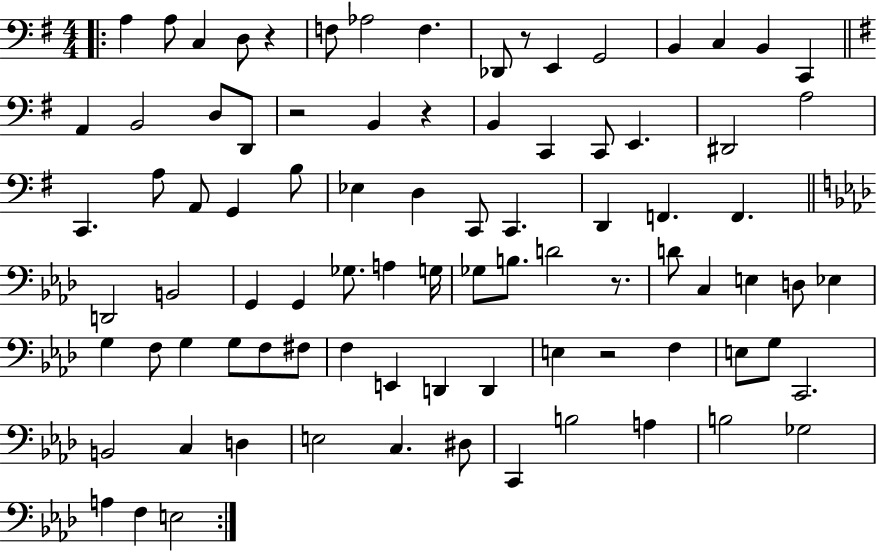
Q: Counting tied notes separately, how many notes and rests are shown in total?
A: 87